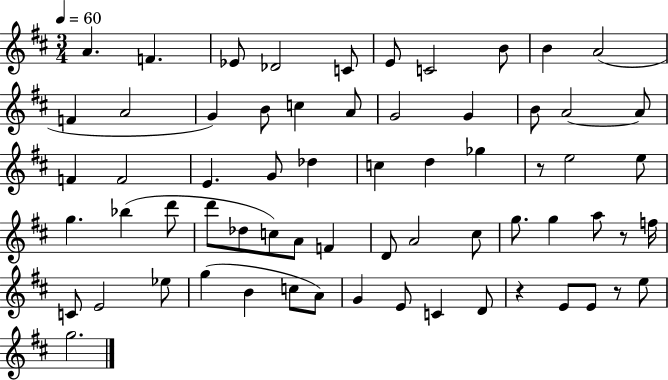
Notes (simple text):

A4/q. F4/q. Eb4/e Db4/h C4/e E4/e C4/h B4/e B4/q A4/h F4/q A4/h G4/q B4/e C5/q A4/e G4/h G4/q B4/e A4/h A4/e F4/q F4/h E4/q. G4/e Db5/q C5/q D5/q Gb5/q R/e E5/h E5/e G5/q. Bb5/q D6/e D6/e Db5/e C5/e A4/e F4/q D4/e A4/h C#5/e G5/e. G5/q A5/e R/e F5/s C4/e E4/h Eb5/e G5/q B4/q C5/e A4/e G4/q E4/e C4/q D4/e R/q E4/e E4/e R/e E5/e G5/h.